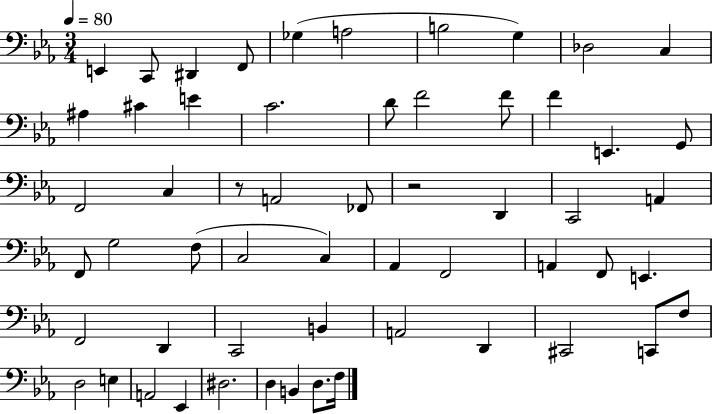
{
  \clef bass
  \numericTimeSignature
  \time 3/4
  \key ees \major
  \tempo 4 = 80
  e,4 c,8 dis,4 f,8 | ges4( a2 | b2 g4) | des2 c4 | \break ais4 cis'4 e'4 | c'2. | d'8 f'2 f'8 | f'4 e,4. g,8 | \break f,2 c4 | r8 a,2 fes,8 | r2 d,4 | c,2 a,4 | \break f,8 g2 f8( | c2 c4) | aes,4 f,2 | a,4 f,8 e,4. | \break f,2 d,4 | c,2 b,4 | a,2 d,4 | cis,2 c,8 f8 | \break d2 e4 | a,2 ees,4 | dis2. | d4 b,4 d8. f16 | \break \bar "|."
}